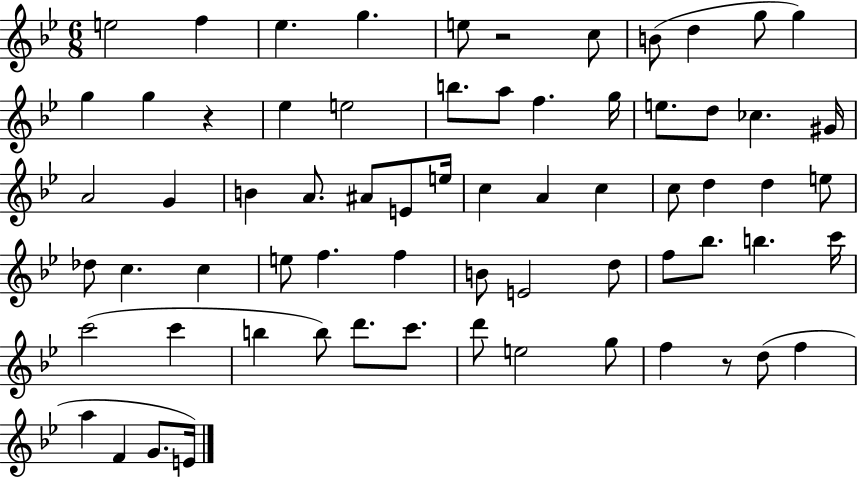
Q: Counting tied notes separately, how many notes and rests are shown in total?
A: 68